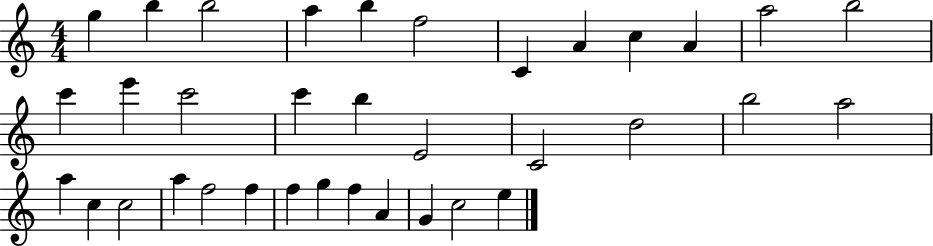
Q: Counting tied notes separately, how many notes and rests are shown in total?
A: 35